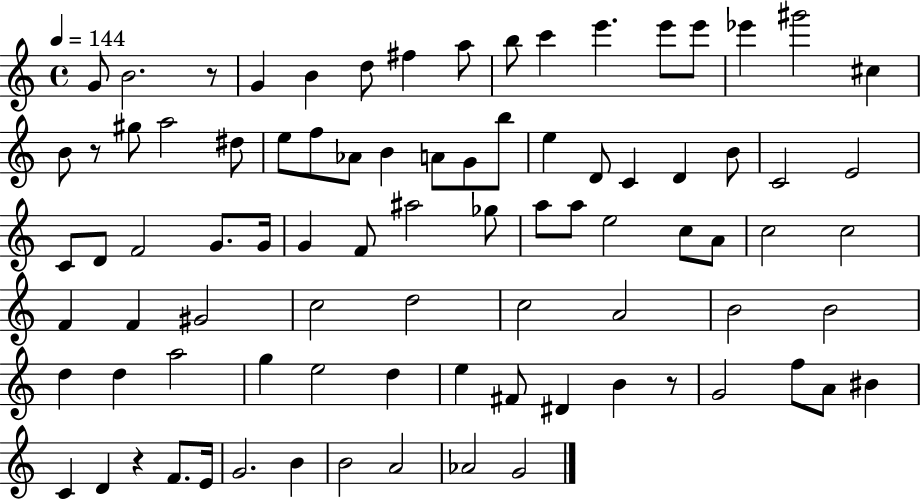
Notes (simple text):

G4/e B4/h. R/e G4/q B4/q D5/e F#5/q A5/e B5/e C6/q E6/q. E6/e E6/e Eb6/q G#6/h C#5/q B4/e R/e G#5/e A5/h D#5/e E5/e F5/e Ab4/e B4/q A4/e G4/e B5/e E5/q D4/e C4/q D4/q B4/e C4/h E4/h C4/e D4/e F4/h G4/e. G4/s G4/q F4/e A#5/h Gb5/e A5/e A5/e E5/h C5/e A4/e C5/h C5/h F4/q F4/q G#4/h C5/h D5/h C5/h A4/h B4/h B4/h D5/q D5/q A5/h G5/q E5/h D5/q E5/q F#4/e D#4/q B4/q R/e G4/h F5/e A4/e B#4/q C4/q D4/q R/q F4/e. E4/s G4/h. B4/q B4/h A4/h Ab4/h G4/h